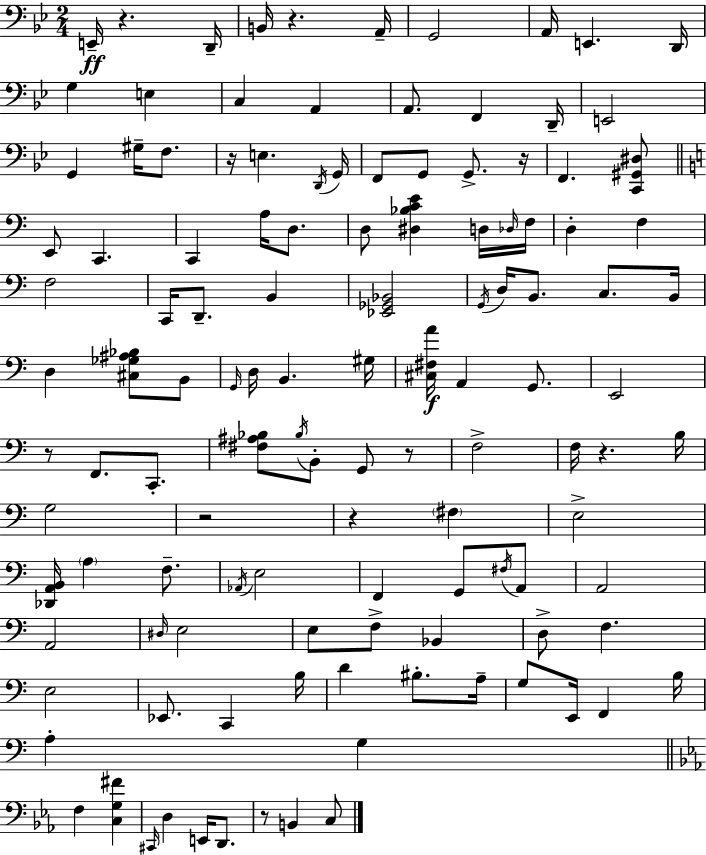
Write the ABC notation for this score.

X:1
T:
M:2/4
L:1/8
K:Bb clef=bass
!ff!!tenuto!=E,,/2 z3 !tenuto!D,,/2 | =B,,/2 z3 !tenuto!A,,/2 | G,,4 | A,,/2 =E,,3 D,,/2 |
G,2 =E,2 | C,2 A,,2 | A,,3/2 F,,2 !tenuto!D,,/2 | =E,,4 |
G,,2 !tenuto!^G,/2 F,3/2 | z/2 =E,3 {/D,,/2} G,,/2 | F,, G,, !accent!G,,3/2 z/2 | F,,3 [C,,^G,,^D,] ||
K:Am clef=bass
E,, C,,3 | C,,2 A,/2 D,3/2 | D, [^D,_B,CE]2 =D,/2 {_D,/2} F,/2 | .D,2 F,2 |
F,4 | C,,/2 !tenuto!D,,3/2 B,,2 | [_E,,_G,,_B,,]4 | {/G,,/2} D,/2 B,,3/2 C,3/2 B,,/2 |
D,2 [^C,_G,^A,_B,] =B,, | {G,,/2} D,/2 B,,3 ^G,/2 | !f![^C,^F,A]/2 A,,2 G,,3/2 | E,,4 |
z F,,3/2 .C,,3/2 | [^F,^A,_B,] {/_B,/2} .=B,, G,, z | !accent!F,4 | F,/2 z3 B,/2 |
G,4 | z4 | z2 ^F,2 | !accent!E,4 |
[_D,,A,,B,,]/2 A,2 !tenuto!F,3/2 | {/_A,,/2} E,4 | F,,2 G,, {/^F,/2} A,, | A,,4 |
A,,4 | {^D,/2} E,4 | E, !accent!F, _B,,2 | !accent!D, F,3 |
E,4 | _E,,3/2 C,,2 B,/2 | D2 .^B,3/2 !tenuto!A,/2 | G, E,,/2 F,,2 B,/2 |
.A,2 G,2 ||
K:Eb clef=bass
F,2 [C,G,^F]2 | {^C,,/2} D,2 =E,,/2 D,,3/2 | z =B,,2 C, |]